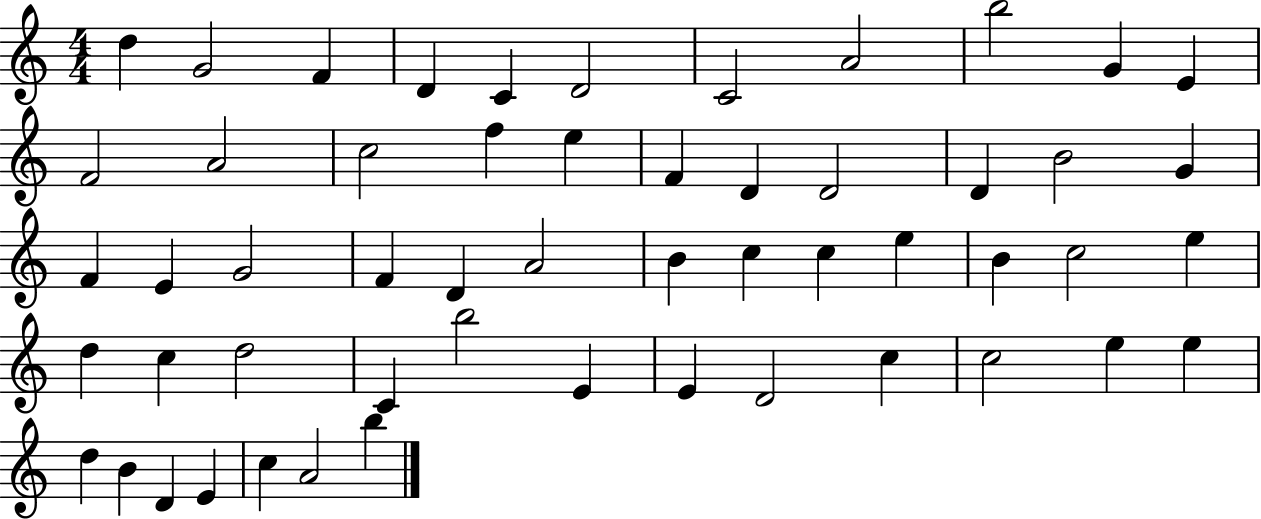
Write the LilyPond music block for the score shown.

{
  \clef treble
  \numericTimeSignature
  \time 4/4
  \key c \major
  d''4 g'2 f'4 | d'4 c'4 d'2 | c'2 a'2 | b''2 g'4 e'4 | \break f'2 a'2 | c''2 f''4 e''4 | f'4 d'4 d'2 | d'4 b'2 g'4 | \break f'4 e'4 g'2 | f'4 d'4 a'2 | b'4 c''4 c''4 e''4 | b'4 c''2 e''4 | \break d''4 c''4 d''2 | c'4 b''2 e'4 | e'4 d'2 c''4 | c''2 e''4 e''4 | \break d''4 b'4 d'4 e'4 | c''4 a'2 b''4 | \bar "|."
}